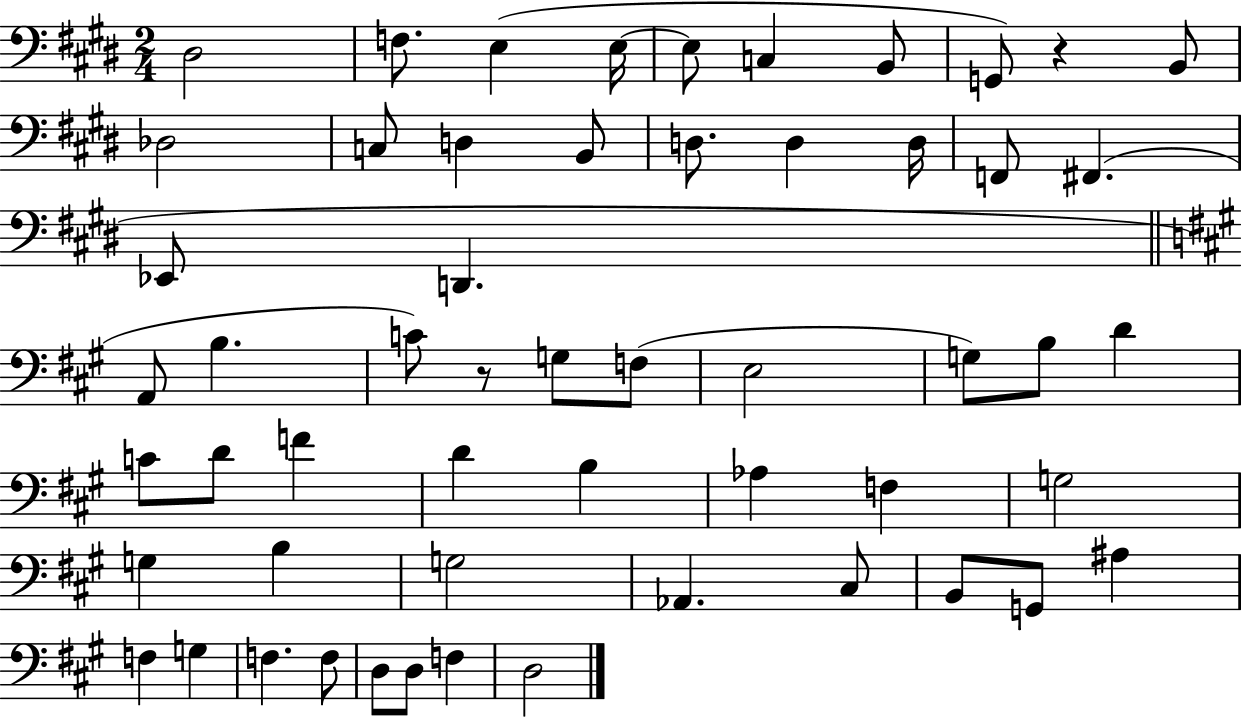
X:1
T:
M:2/4
L:1/8
K:E clef=bass
D,4 | =F,3/2 (E,2 E,/2- | E, =C,2 B,, | =G,,) z2 B,, |
_D,4 | =C, =D,2 B,, | =D,3/2 =D,2 =D,/2 | =F,, (^F,,3 |
_E,, =D,,3 ||
K:A clef=bass
A,, B,3 | =C) z =G, (=F, | E,4 | =G,) B, D2 |
=C D =F2 | D2 B,2 | _A,2 =F,2 | =G,4 |
=G,2 B,2 | =G,4 | _A,,3 C, | B,, =G,, ^A,2 |
=F,2 =G,2 | =F,3 =F, | D, D, =F,2 | D,4 |]